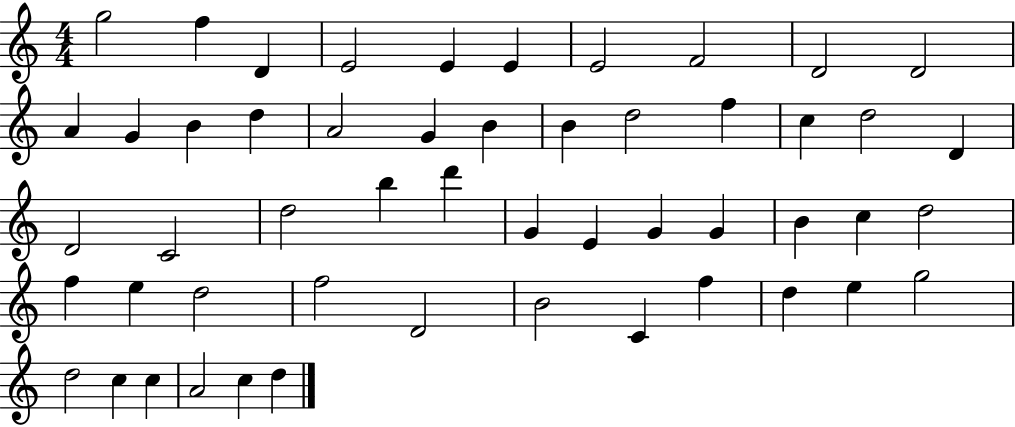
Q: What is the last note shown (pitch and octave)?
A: D5